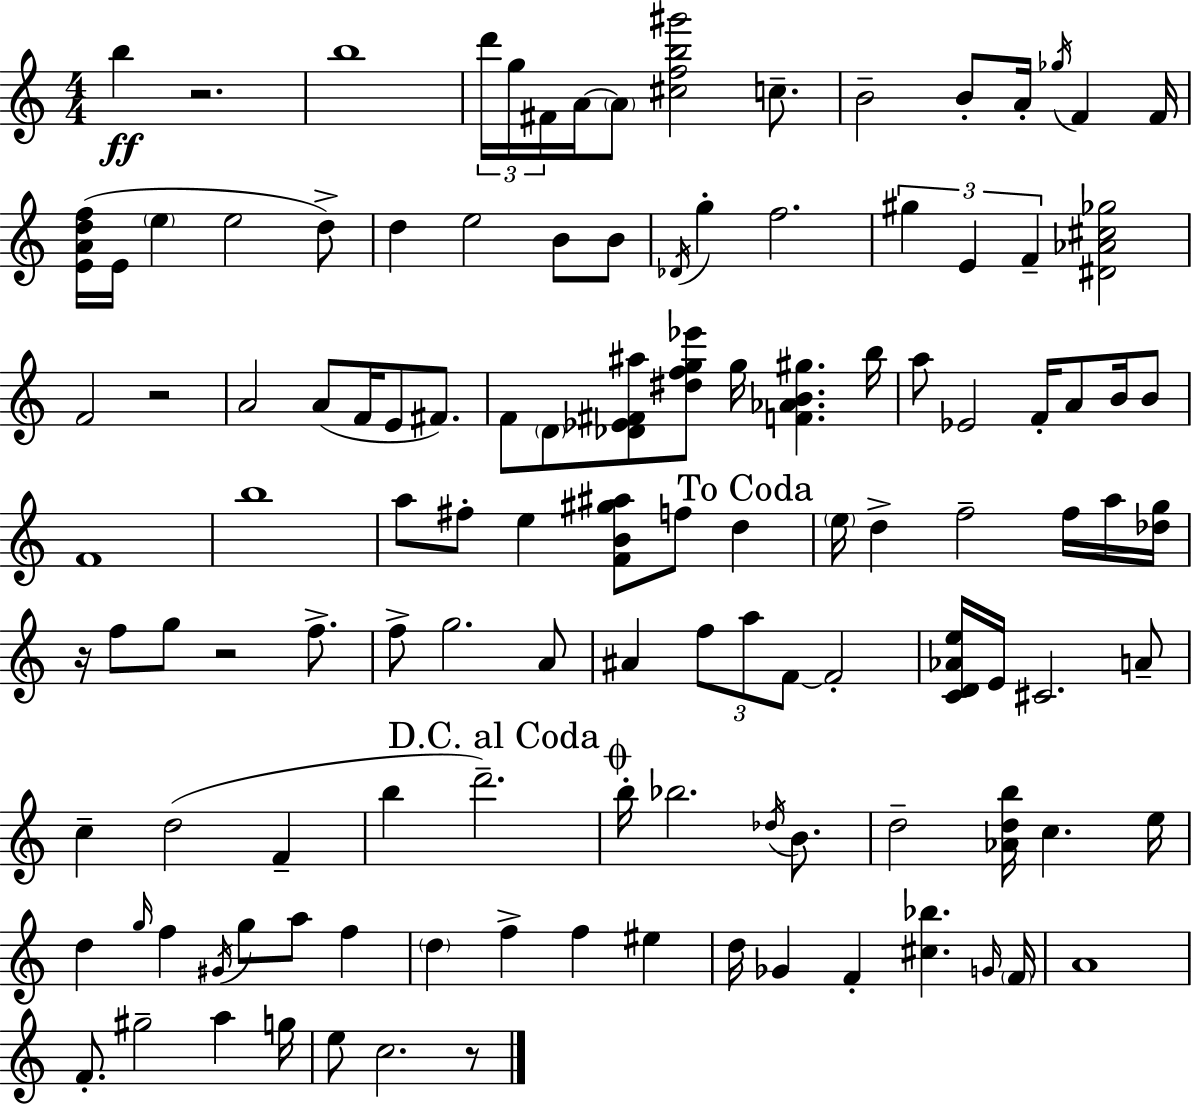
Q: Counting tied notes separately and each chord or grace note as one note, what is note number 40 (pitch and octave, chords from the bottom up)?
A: [Db4,Eb4,F#4,A#5]